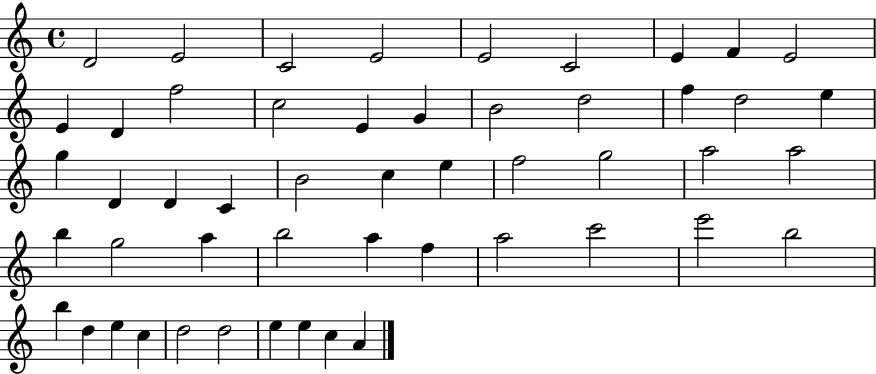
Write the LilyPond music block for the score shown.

{
  \clef treble
  \time 4/4
  \defaultTimeSignature
  \key c \major
  d'2 e'2 | c'2 e'2 | e'2 c'2 | e'4 f'4 e'2 | \break e'4 d'4 f''2 | c''2 e'4 g'4 | b'2 d''2 | f''4 d''2 e''4 | \break g''4 d'4 d'4 c'4 | b'2 c''4 e''4 | f''2 g''2 | a''2 a''2 | \break b''4 g''2 a''4 | b''2 a''4 f''4 | a''2 c'''2 | e'''2 b''2 | \break b''4 d''4 e''4 c''4 | d''2 d''2 | e''4 e''4 c''4 a'4 | \bar "|."
}